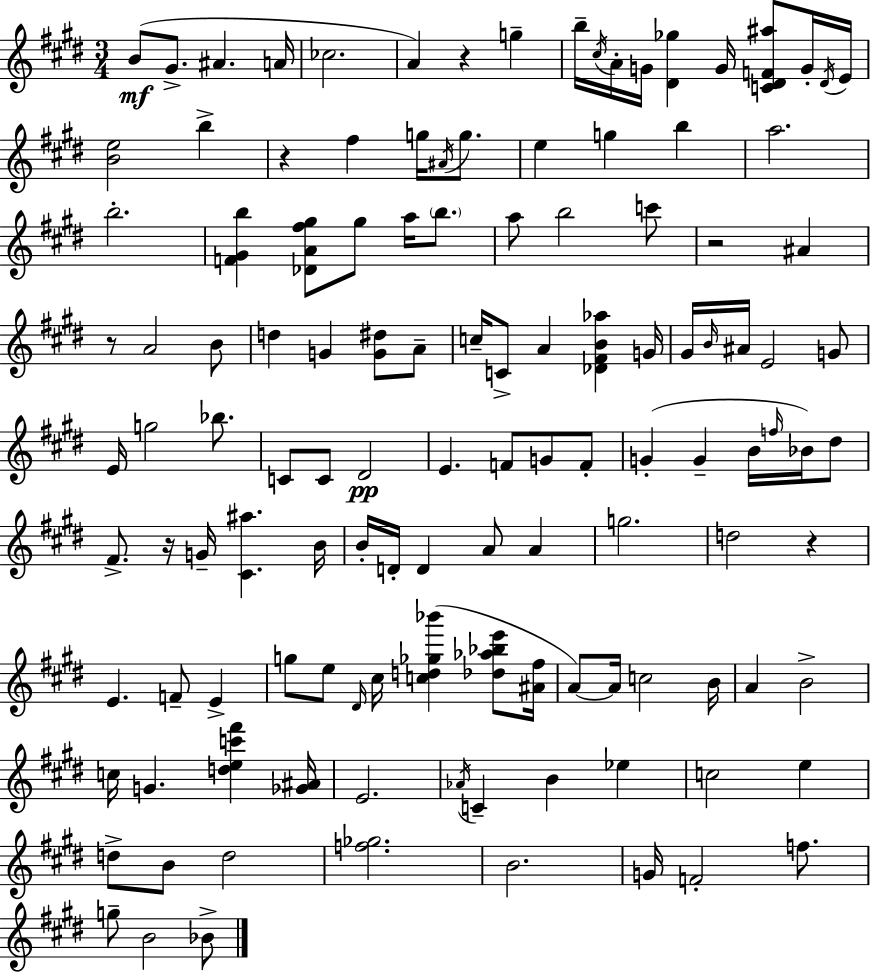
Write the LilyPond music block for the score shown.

{
  \clef treble
  \numericTimeSignature
  \time 3/4
  \key e \major
  b'8(\mf gis'8.-> ais'4. a'16 | ces''2. | a'4) r4 g''4-- | b''16-- \acciaccatura { cis''16 } a'16-. g'16 <dis' ges''>4 g'16 <c' dis' f' ais''>8 g'16-. \acciaccatura { dis'16 } e'16 | \break <b' e''>2 b''4-> | r4 fis''4 g''16 \acciaccatura { ais'16 } g''8. | e''4 g''4 b''4 | a''2. | \break b''2.-. | <f' gis' b''>4 <des' a' fis'' gis''>8 gis''8 a''16 \parenthesize b''8. | a''8 b''2 c'''8 | r2 ais'4 | \break r8 a'2 b'8 | d''4 g'4 <g' dis''>8 a'8-- | c''16-- c'8-> a'4 <des' fis' b' aes''>4 g'16 | gis'16 \grace { b'16 } ais'16 e'2 g'8 | \break e'16 g''2 bes''8. | c'8 c'8 dis'2\pp | e'4. f'8 g'8 f'8-. | g'4-.( g'4-- b'16 \grace { f''16 }) bes'16 dis''8 | \break fis'8.-> r16 g'16-- <cis' ais''>4. b'16 | b'16-. d'16-. d'4 a'8 a'4 | g''2. | d''2 r4 | \break e'4. f'8-- e'4-> | g''8 e''8 \grace { dis'16 } cis''16 <c'' d'' ges'' bes'''>4( <des'' aes'' bes'' e'''>8 <ais' fis''>16 | a'8~) a'16 c''2 b'16 | a'4 b'2-> | \break c''16 g'4. <d'' e'' c''' fis'''>4 <ges' ais'>16 | e'2. | \acciaccatura { aes'16 } c'4-- b'4 ees''4 | c''2 e''4 | \break d''8-> b'8 d''2 | <f'' ges''>2. | b'2. | g'16 f'2-. f''8. | \break g''8-- b'2 bes'8-> | \bar "|."
}